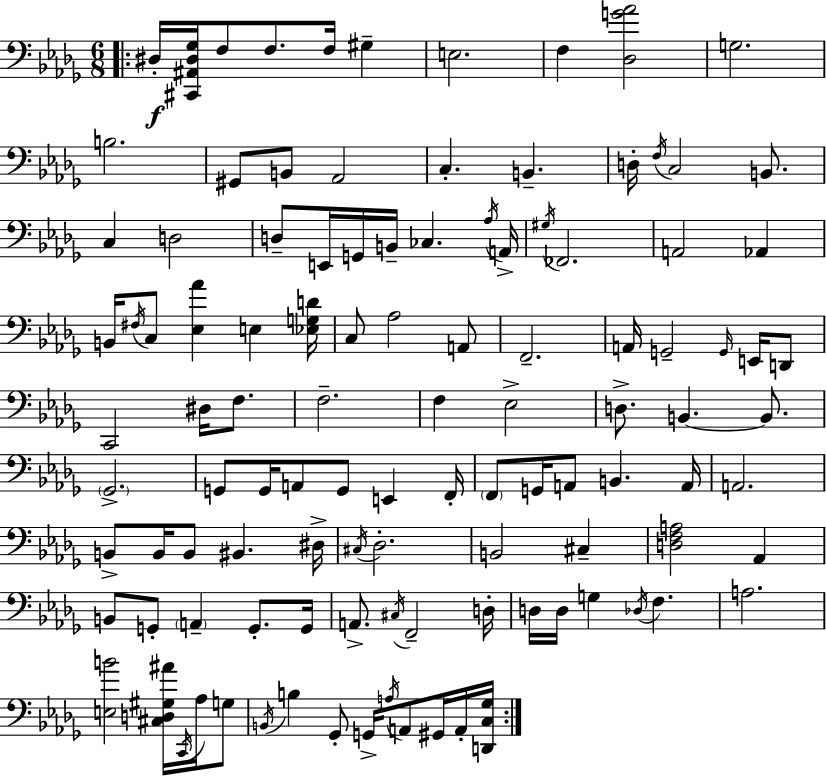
D#3/s [C#2,A#2,D#3,Gb3]/s F3/e F3/e. F3/s G#3/q E3/h. F3/q [Db3,G4,Ab4]/h G3/h. B3/h. G#2/e B2/e Ab2/h C3/q. B2/q. D3/s {F3/s} C3/h B2/e. C3/q D3/h D3/e E2/s G2/s B2/s Cb3/q. {Ab3/s} A2/s {G#3/s} Fb2/h. A2/h Ab2/q B2/s {F#3/s} C3/e [Eb3,Ab4]/q E3/q [Eb3,G3,D4]/s C3/e Ab3/h A2/e F2/h. A2/s G2/h {G2/s} E2/s D2/e C2/h D#3/s F3/e. F3/h. F3/q Eb3/h D3/e. B2/q. B2/e. Gb2/h. G2/e G2/s A2/e G2/e E2/q F2/s F2/e G2/s A2/e B2/q. A2/s A2/h. B2/e B2/s B2/e B#2/q. D#3/s {C#3/s} Db3/h. B2/h C#3/q [D3,F3,A3]/h Ab2/q B2/e G2/e A2/q G2/e. G2/s A2/e. {C#3/s} F2/h D3/s D3/s D3/s G3/q {Db3/s} F3/q. A3/h. [E3,B4]/h [C#3,D3,G#3,A#4]/s {C2/s} Ab3/s G3/e {B2/s} B3/q Gb2/e G2/s {A3/s} A2/e G#2/s A2/s [D2,C3,Gb3]/s